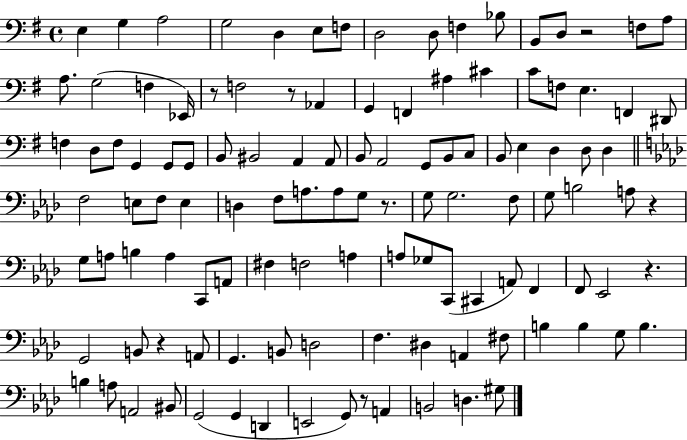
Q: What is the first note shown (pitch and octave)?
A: E3